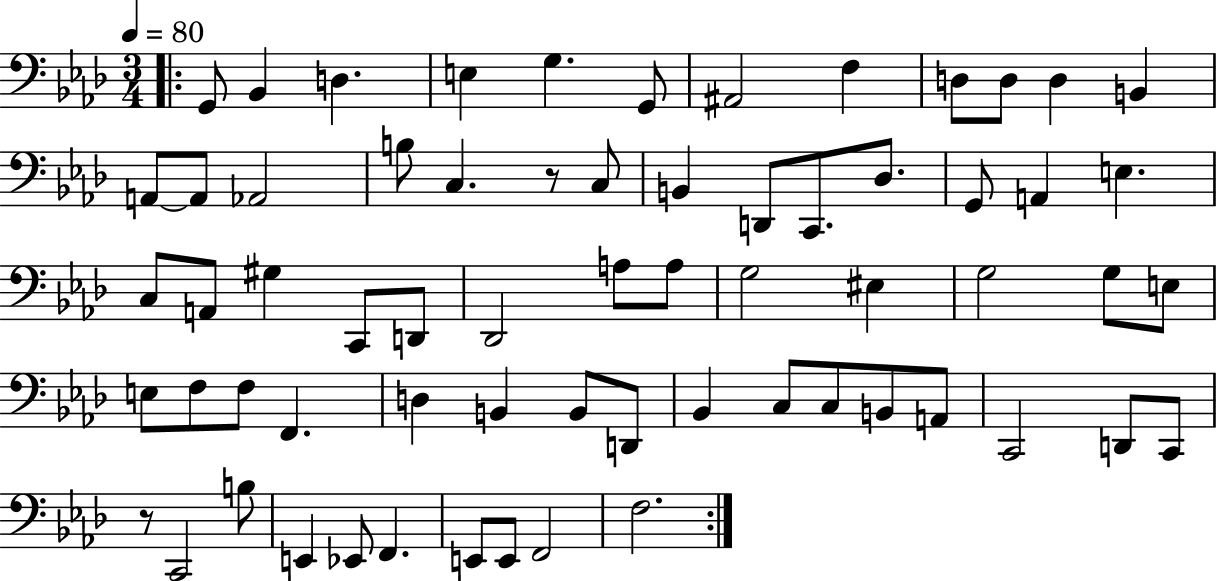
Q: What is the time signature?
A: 3/4